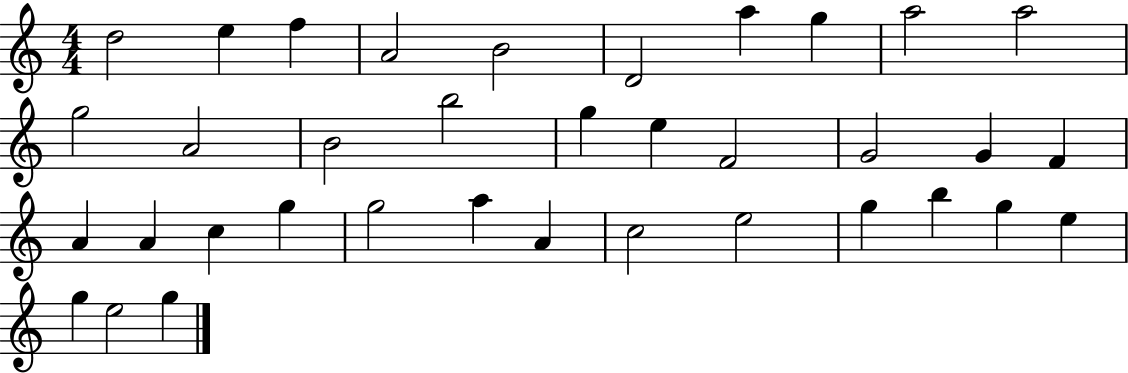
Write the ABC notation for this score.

X:1
T:
M:4/4
L:1/8
K:C
d4 e2 f2 | A4 B4 | D4 a2 g2 | a4 a4 |
g4 A4 | B4 b4 | g2 e2 F4 | G4 G2 F2 |
A2 A2 c2 g2 | g4 a2 A2 | c4 e4 | g2 b2 g2 e2 |
g2 e4 g2 |]